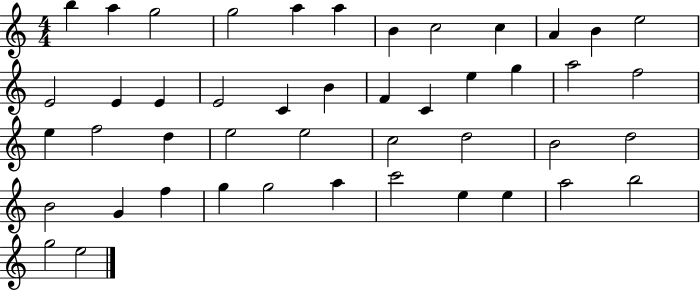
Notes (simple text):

B5/q A5/q G5/h G5/h A5/q A5/q B4/q C5/h C5/q A4/q B4/q E5/h E4/h E4/q E4/q E4/h C4/q B4/q F4/q C4/q E5/q G5/q A5/h F5/h E5/q F5/h D5/q E5/h E5/h C5/h D5/h B4/h D5/h B4/h G4/q F5/q G5/q G5/h A5/q C6/h E5/q E5/q A5/h B5/h G5/h E5/h